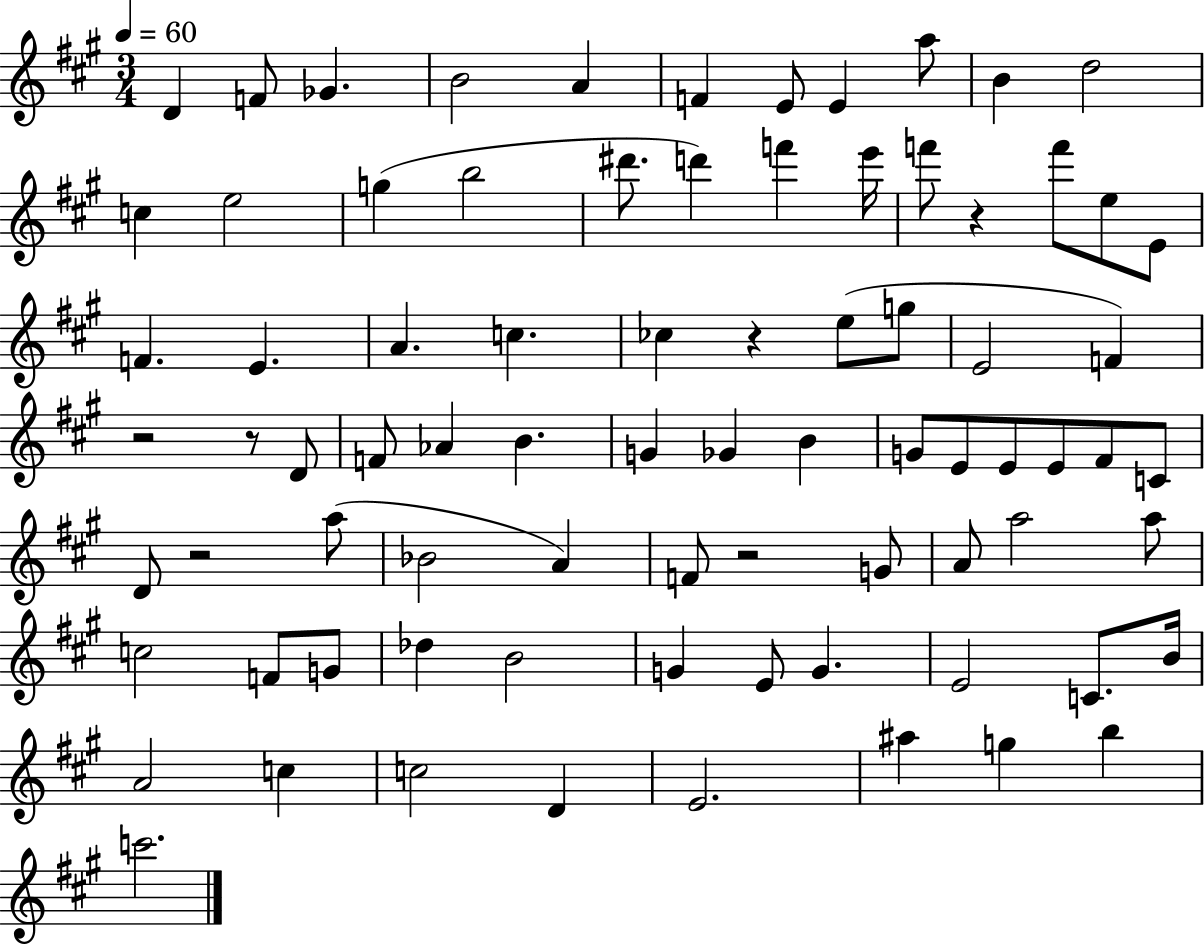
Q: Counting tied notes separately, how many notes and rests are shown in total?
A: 80